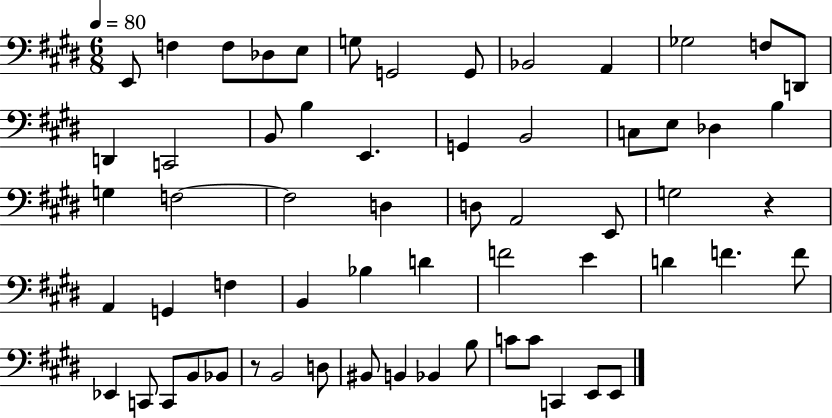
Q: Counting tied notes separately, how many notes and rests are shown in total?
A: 61